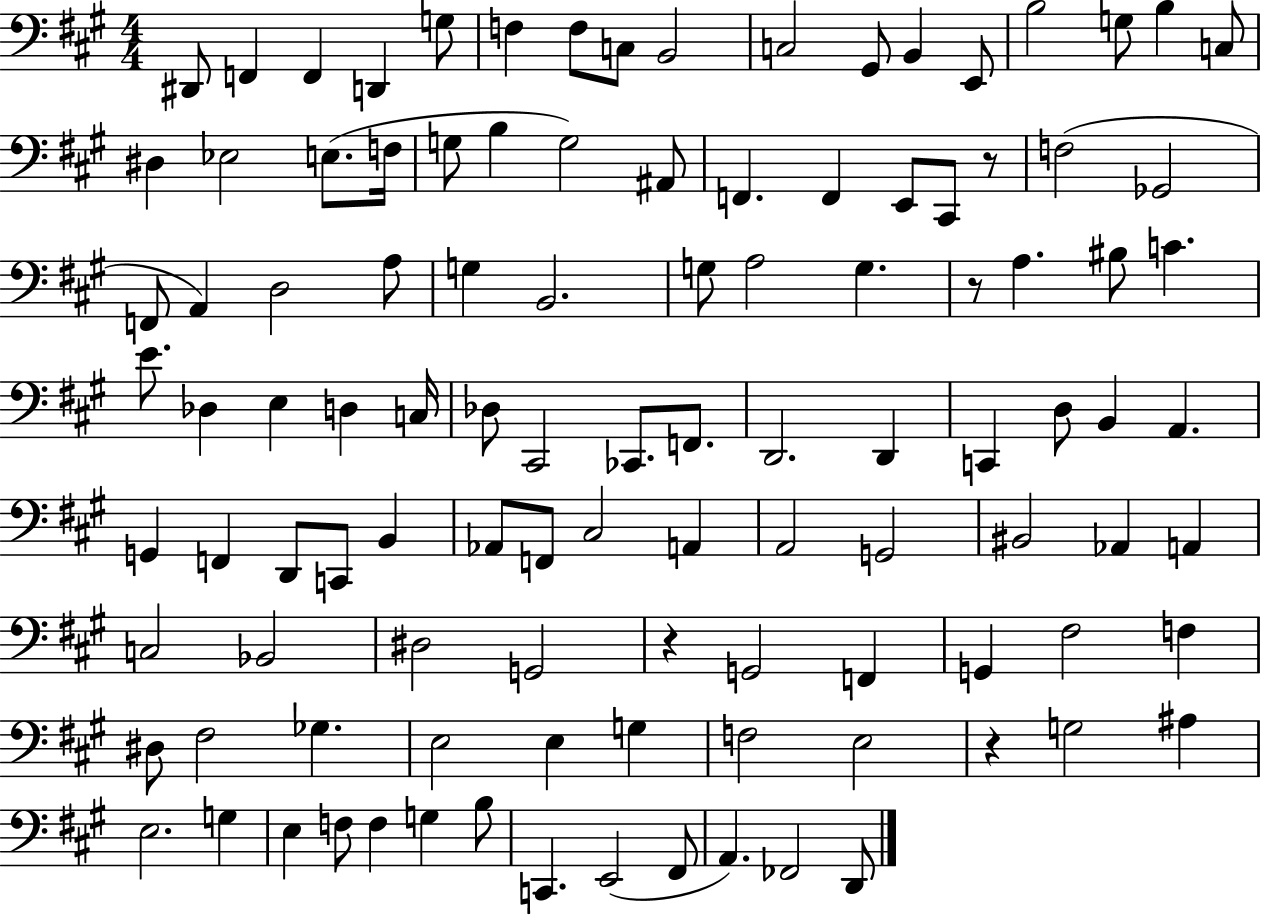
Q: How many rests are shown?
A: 4